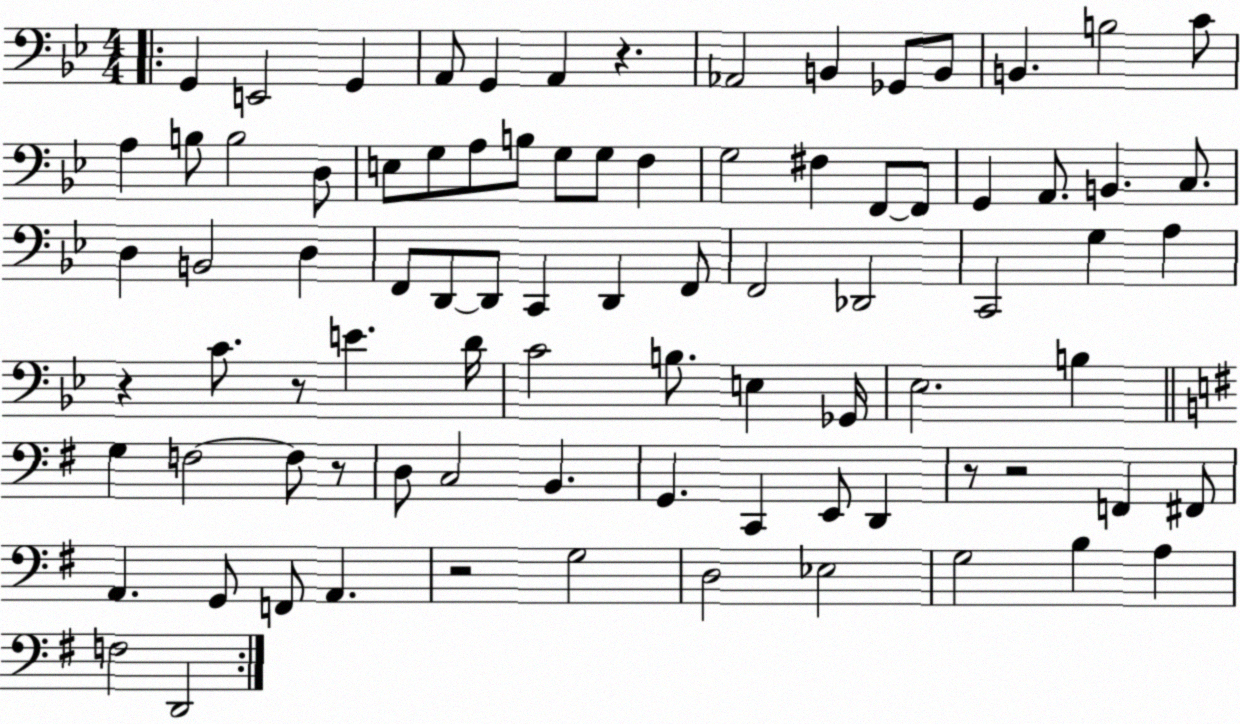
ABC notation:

X:1
T:
M:4/4
L:1/8
K:Bb clef=bass
|: G,,2 =E,,4 G,,2 | A,, G,,2 A,,2 z3 | _A,,4 =B,,2 _G,, =B,, | =B,,3 =B,4 C |
A,2 =B, =B,4 D, | =E, G, A, =B, G, G, F,2 | G,4 ^F,2 =F,,- =F,, | G,,2 A,,3/2 =B,,3 C,3/2 |
D,2 =B,,4 D,2 | F,, D,,- D,, C,,2 D,,2 F,, | F,,4 _D,,4 | C,,4 G,2 A,2 |
z2 C3/2 z =E3 D/2 | C4 =B,3/2 =E,2 _G,,/2 | E,6 =B,2 ||
K:G clef=bass
G,2 =F,4- =F, z | D, C,4 B,,3 | G,,3 C,,2 E,, D,,2 | z z4 =F,,2 ^F,, |
A,,3 G,, =F,, A,,3 | z4 G,4 | D,4 _E,4 | G,4 B,2 A,2 |
=F,4 D,,4 :|